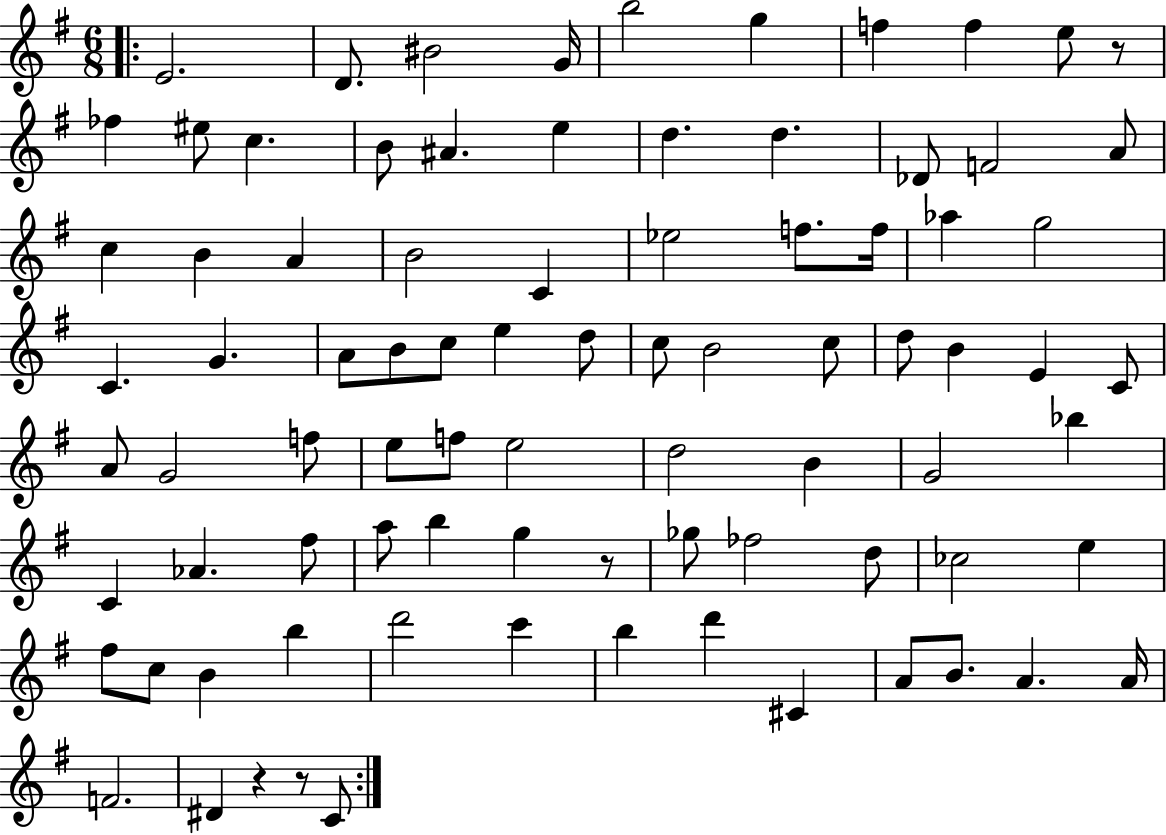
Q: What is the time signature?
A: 6/8